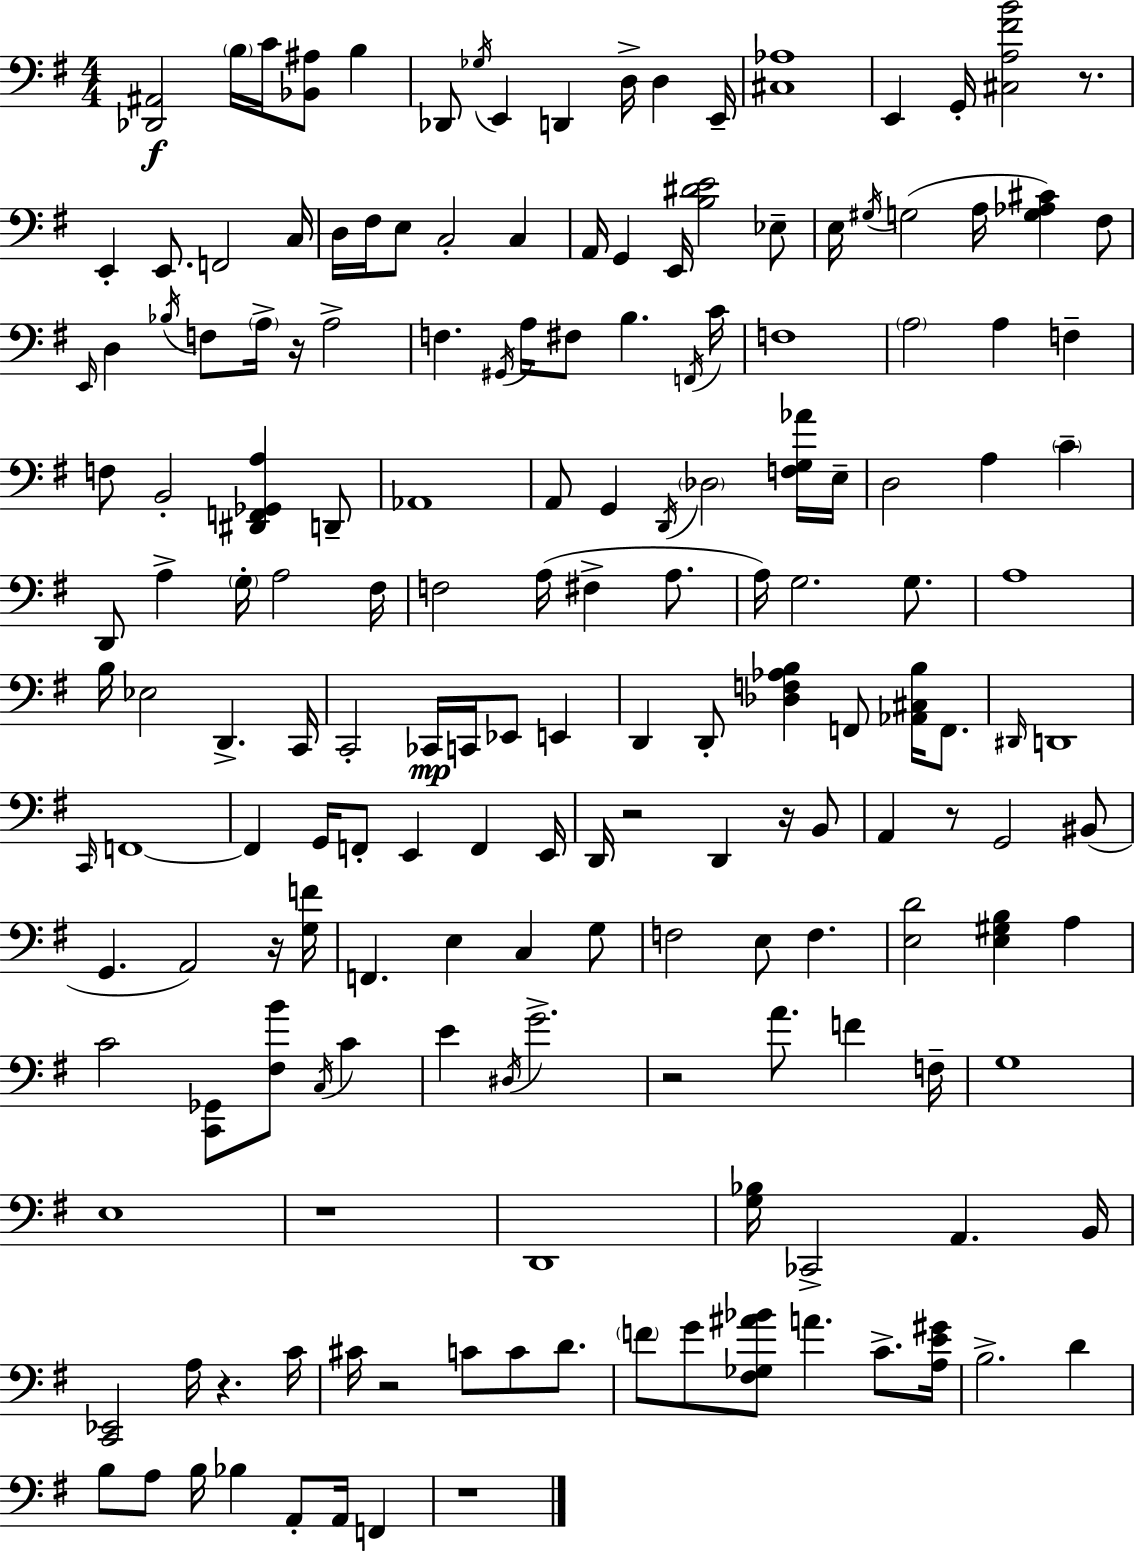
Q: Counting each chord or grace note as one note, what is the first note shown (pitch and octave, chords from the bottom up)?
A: [Db2,A#2]